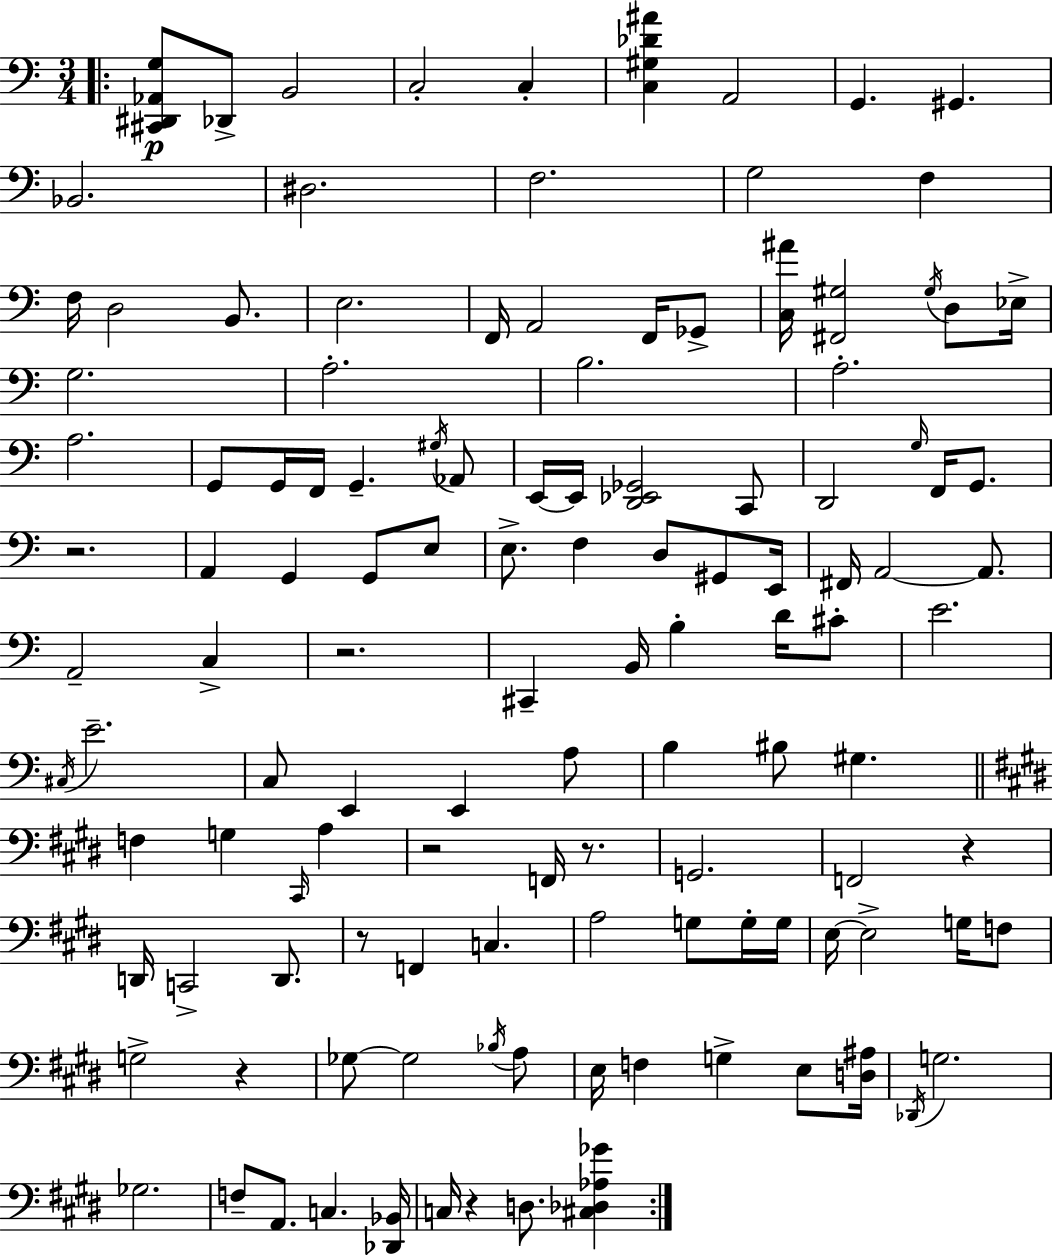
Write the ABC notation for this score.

X:1
T:
M:3/4
L:1/8
K:Am clef=bass
|: !p![^C,,^D,,_A,,G,] !accent!_D,, B,,4 | .C,4 .C,2 | [C,^G,_D^A]2 =A,,4 | G,,3 ^G,,3 |
_B,,6 | ^D,6 | F,6 | G,4 F,2 |
F,/2 D,4 B,,3/2 | E,6 | F,,/2 A,,4 F,,/2 !accent!_G,, | [C,^A]/2 [^F,,^G,]4 {/^G,/2} D, !accent!_E,/2 |
G,6 | .A,6 | B,6 | .A,6 |
A,6 | G,, G,,/2 F,,/2 !tenuto!G,,3 {/^G,/2} _A,, | E,,/2- E,,/2 [D,,_E,,_G,,]4 C,, | D,,4 {G,/2} F,,/2 G,,3/2 |
z6 | A,,2 G,,2 G,, E, | !accent!E,3/2 F,2 D, ^G,, E,,/2 | ^F,,/2 A,,4- A,,3/2 |
!tenuto!A,,4 !accent!C,2 | z6 | !tenuto!^C,,2 B,,/2 .B,2 D/2 .^C | E6 |
{/^C,/2} !tenuto!E6 | C, E,,2 E,,2 A, | B,2 ^B, ^G,3 ||
K:E clef=bass
=F,2 =G,2 {C,,/2} A,2 | z4 =F,,/2 z3/2 | =G,,6 | =F,,4 z2 |
=D,,/2 !accent!=C,,4 =D,,3/2 | z =F,,2 =C,3 | A,4 =G, .=G,/2 =G,/2 | E,/2- !accent!E,4 =G,/2 =F, |
!accent!=G,4 z2 | _G,- _G,4 {/_B,/2} A, | E,/2 =F,2 !accent!=G,2 E, [=D,^A,]/2 | {/_D,,/2} =G,6 |
_G,6 | !tenuto!=F, A,,3/2 =C,3 [_D,,_B,,]/2 | =C,/2 z2 =D,3/2 [^C,_D,_A,_G]2 :|